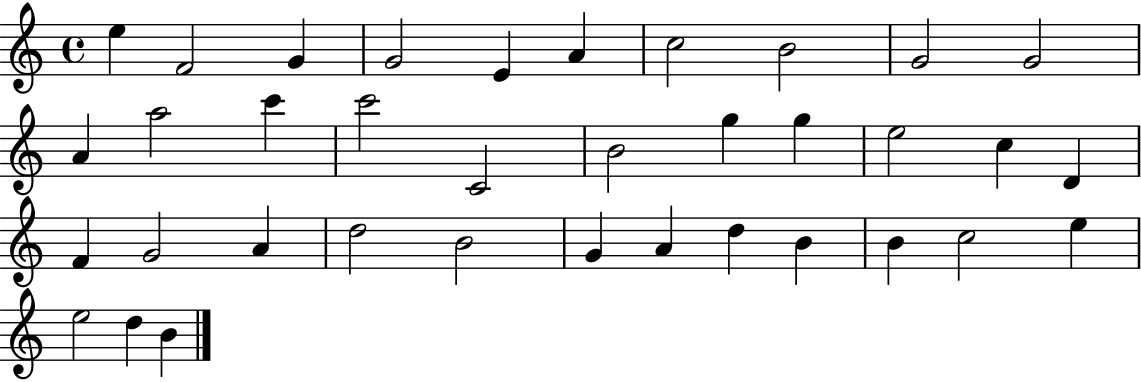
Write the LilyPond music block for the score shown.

{
  \clef treble
  \time 4/4
  \defaultTimeSignature
  \key c \major
  e''4 f'2 g'4 | g'2 e'4 a'4 | c''2 b'2 | g'2 g'2 | \break a'4 a''2 c'''4 | c'''2 c'2 | b'2 g''4 g''4 | e''2 c''4 d'4 | \break f'4 g'2 a'4 | d''2 b'2 | g'4 a'4 d''4 b'4 | b'4 c''2 e''4 | \break e''2 d''4 b'4 | \bar "|."
}